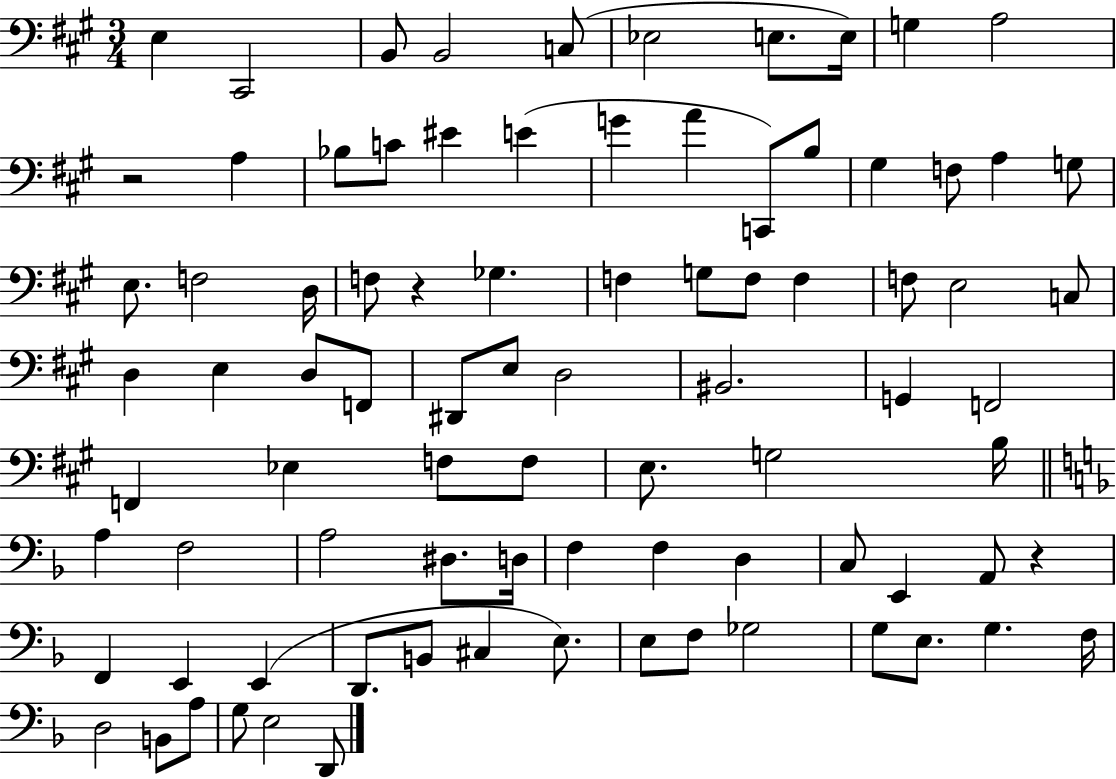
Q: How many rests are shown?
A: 3